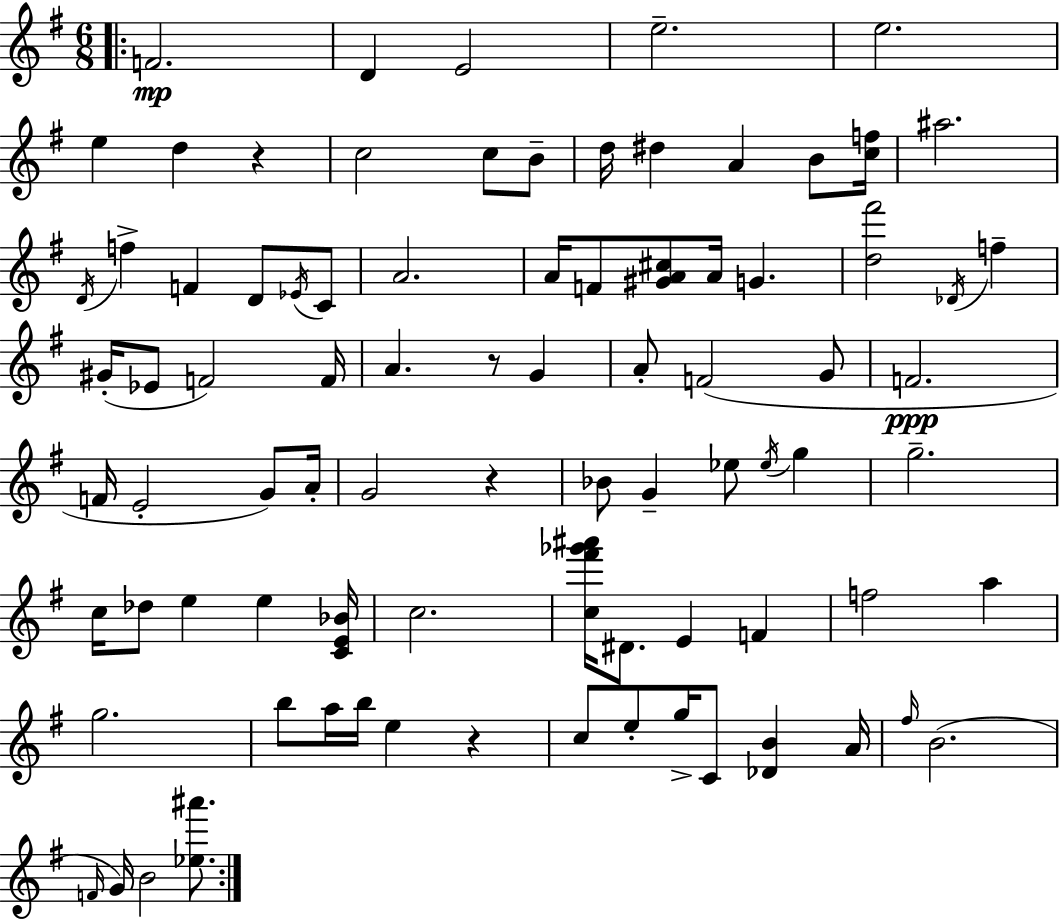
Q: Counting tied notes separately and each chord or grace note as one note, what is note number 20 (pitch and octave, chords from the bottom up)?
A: D4